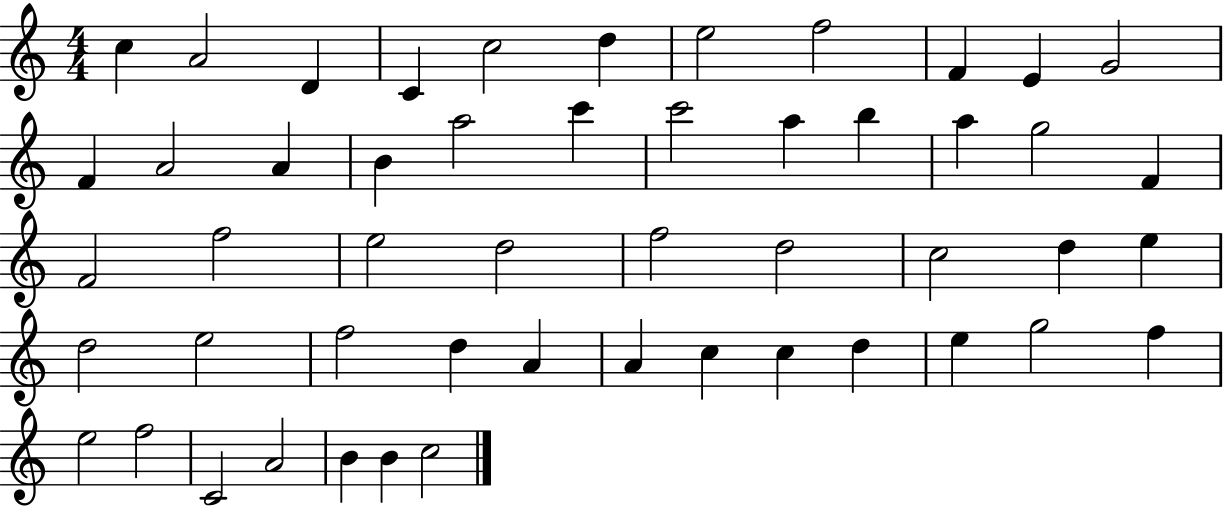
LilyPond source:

{
  \clef treble
  \numericTimeSignature
  \time 4/4
  \key c \major
  c''4 a'2 d'4 | c'4 c''2 d''4 | e''2 f''2 | f'4 e'4 g'2 | \break f'4 a'2 a'4 | b'4 a''2 c'''4 | c'''2 a''4 b''4 | a''4 g''2 f'4 | \break f'2 f''2 | e''2 d''2 | f''2 d''2 | c''2 d''4 e''4 | \break d''2 e''2 | f''2 d''4 a'4 | a'4 c''4 c''4 d''4 | e''4 g''2 f''4 | \break e''2 f''2 | c'2 a'2 | b'4 b'4 c''2 | \bar "|."
}